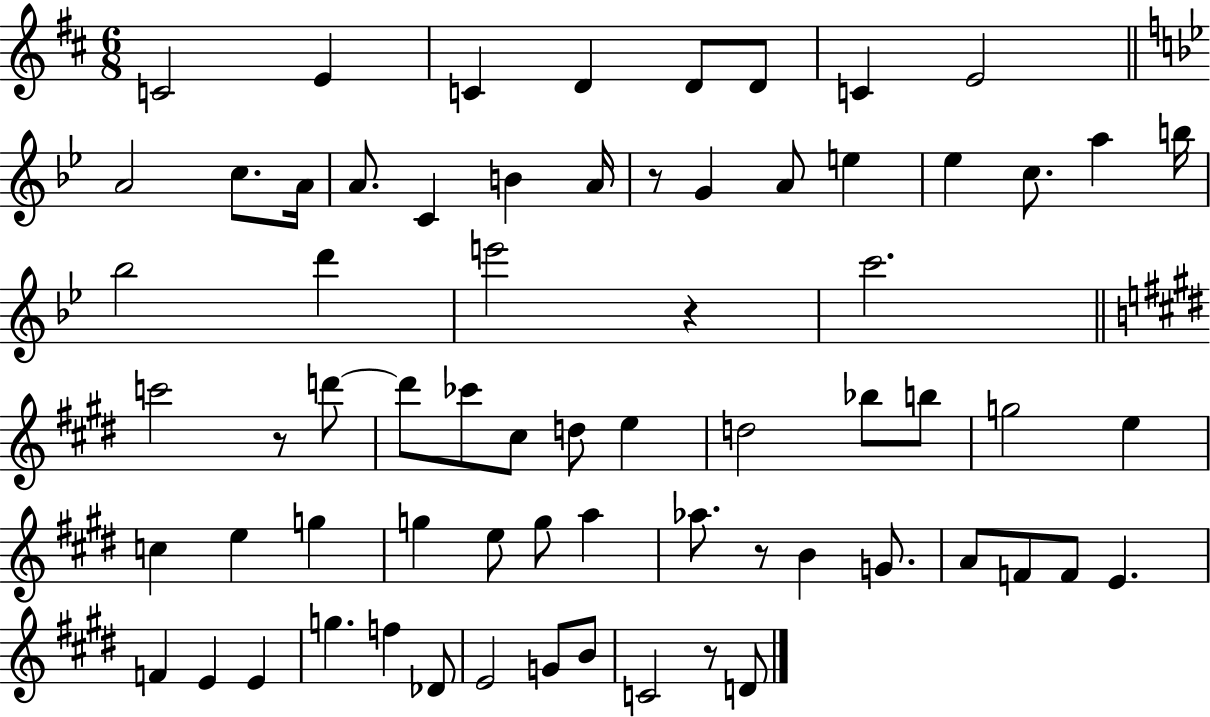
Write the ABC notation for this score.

X:1
T:
M:6/8
L:1/8
K:D
=C4 E2 | =C2 D2 D D | =C2 E4 ||
K:Gm
A4 c3/2 A/2 | A3/2 C2 =B2 A/2 | z G2 A =e2 | e2 c3/2 a2 =b/2 |
b4 d'2 | =e'4 z2 | c'6 ||
K:E
=c'4 z =d'- | =d' _c' ^c =d e2 | =d4 _b =b | =g4 e2 |
=c2 e2 =g2 | =g2 e =g a2 | _a3/2 z B2 =G3/2 | A =F =F E3 |
=F2 E2 E2 | =g3 =f2 _D | E4 =G B | =C4 z =D |]